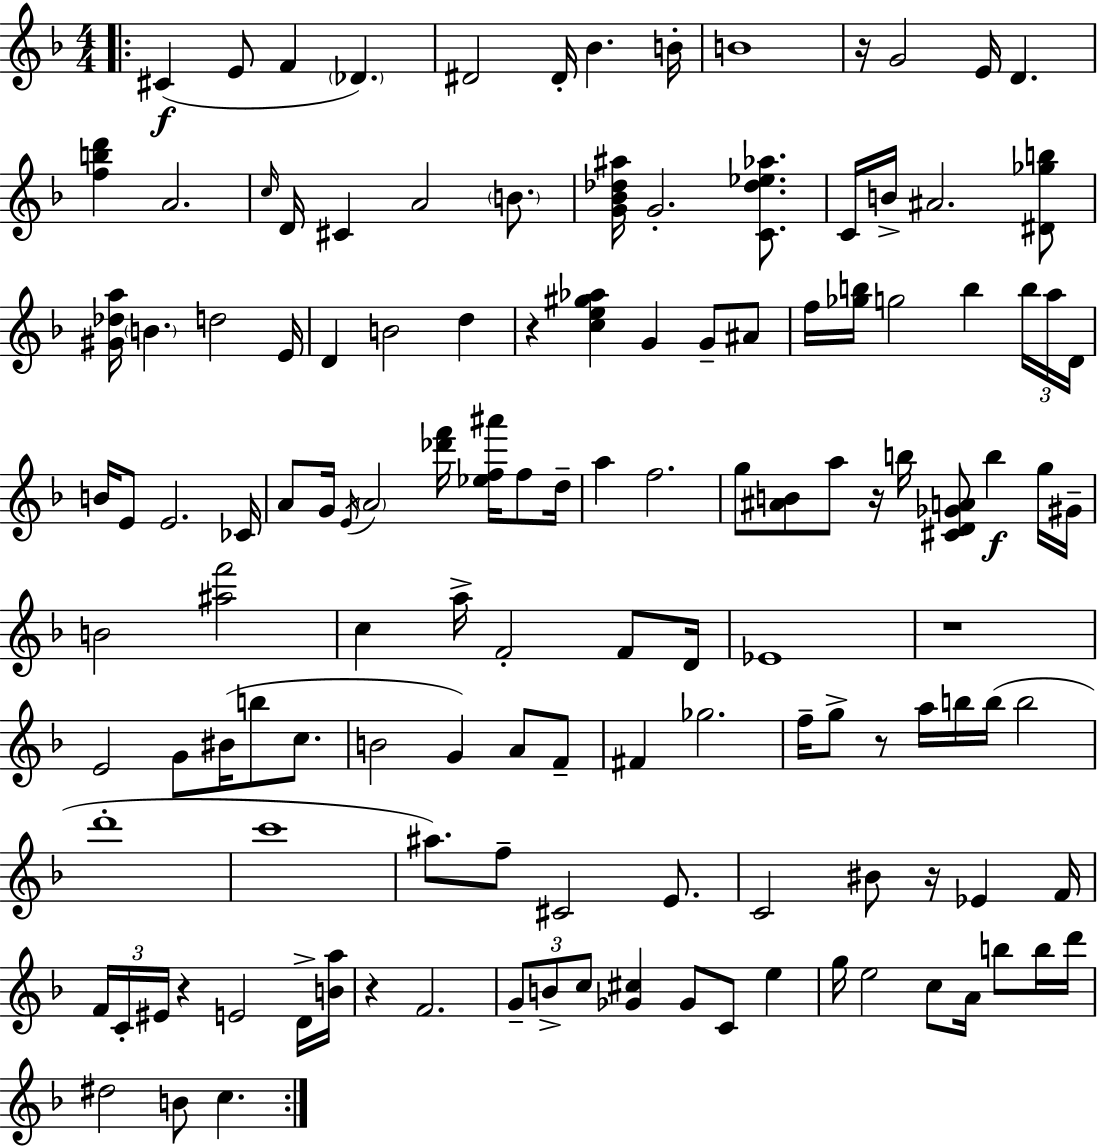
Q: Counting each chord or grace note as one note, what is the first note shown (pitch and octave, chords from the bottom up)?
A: C#4